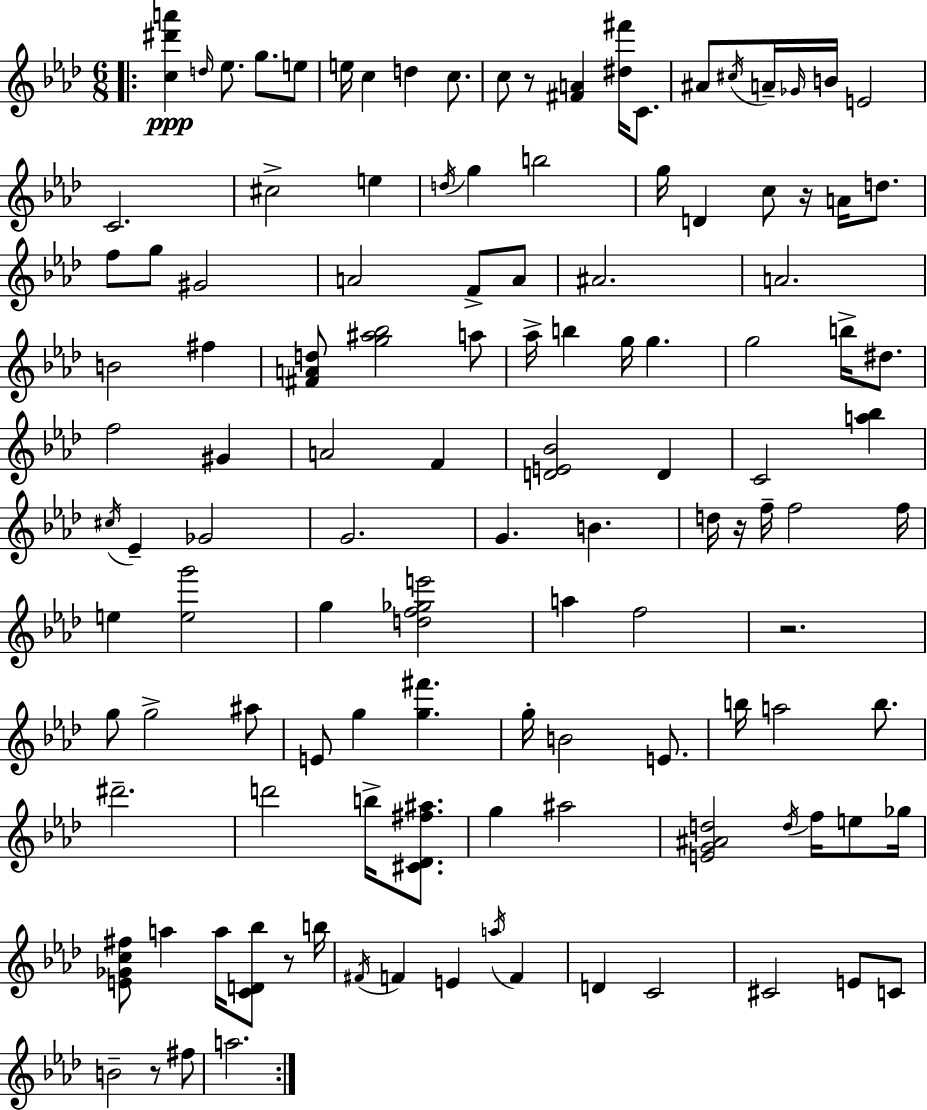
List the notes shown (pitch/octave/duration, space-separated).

[C5,D#6,A6]/q {D5/s} Eb5/e. G5/e. E5/e E5/s C5/q D5/q C5/e. C5/e R/e [F#4,A4]/q [D#5,F#6]/s C4/e. A#4/e {C#5/s} A4/s {Gb4/s} B4/s E4/h C4/h. C#5/h E5/q {D5/s} G5/q B5/h G5/s D4/q C5/e R/s A4/s D5/e. F5/e G5/e G#4/h A4/h F4/e A4/e A#4/h. A4/h. B4/h F#5/q [F#4,A4,D5]/e [G5,A#5,Bb5]/h A5/e Ab5/s B5/q G5/s G5/q. G5/h B5/s D#5/e. F5/h G#4/q A4/h F4/q [D4,E4,Bb4]/h D4/q C4/h [A5,Bb5]/q {C#5/s} Eb4/q Gb4/h G4/h. G4/q. B4/q. D5/s R/s F5/s F5/h F5/s E5/q [E5,G6]/h G5/q [D5,F5,Gb5,E6]/h A5/q F5/h R/h. G5/e G5/h A#5/e E4/e G5/q [G5,F#6]/q. G5/s B4/h E4/e. B5/s A5/h B5/e. D#6/h. D6/h B5/s [C#4,Db4,F#5,A#5]/e. G5/q A#5/h [E4,G4,A#4,D5]/h {D5/s} F5/s E5/e Gb5/s [E4,Gb4,C5,F#5]/e A5/q A5/s [C4,D4,Bb5]/e R/e B5/s {F#4/s} F4/q E4/q {A5/s} F4/q D4/q C4/h C#4/h E4/e C4/e B4/h R/e F#5/e A5/h.